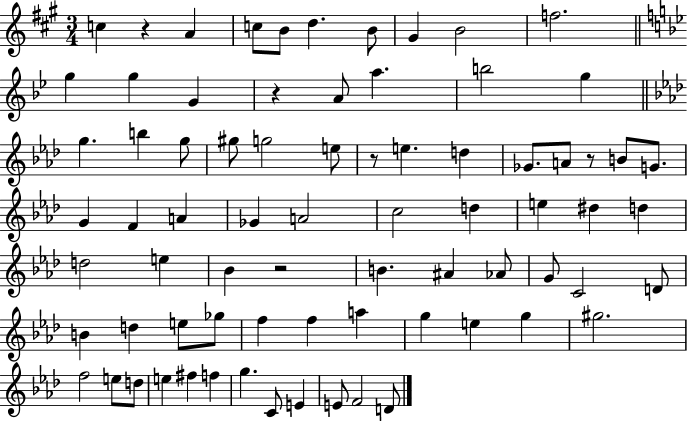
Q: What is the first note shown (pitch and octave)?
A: C5